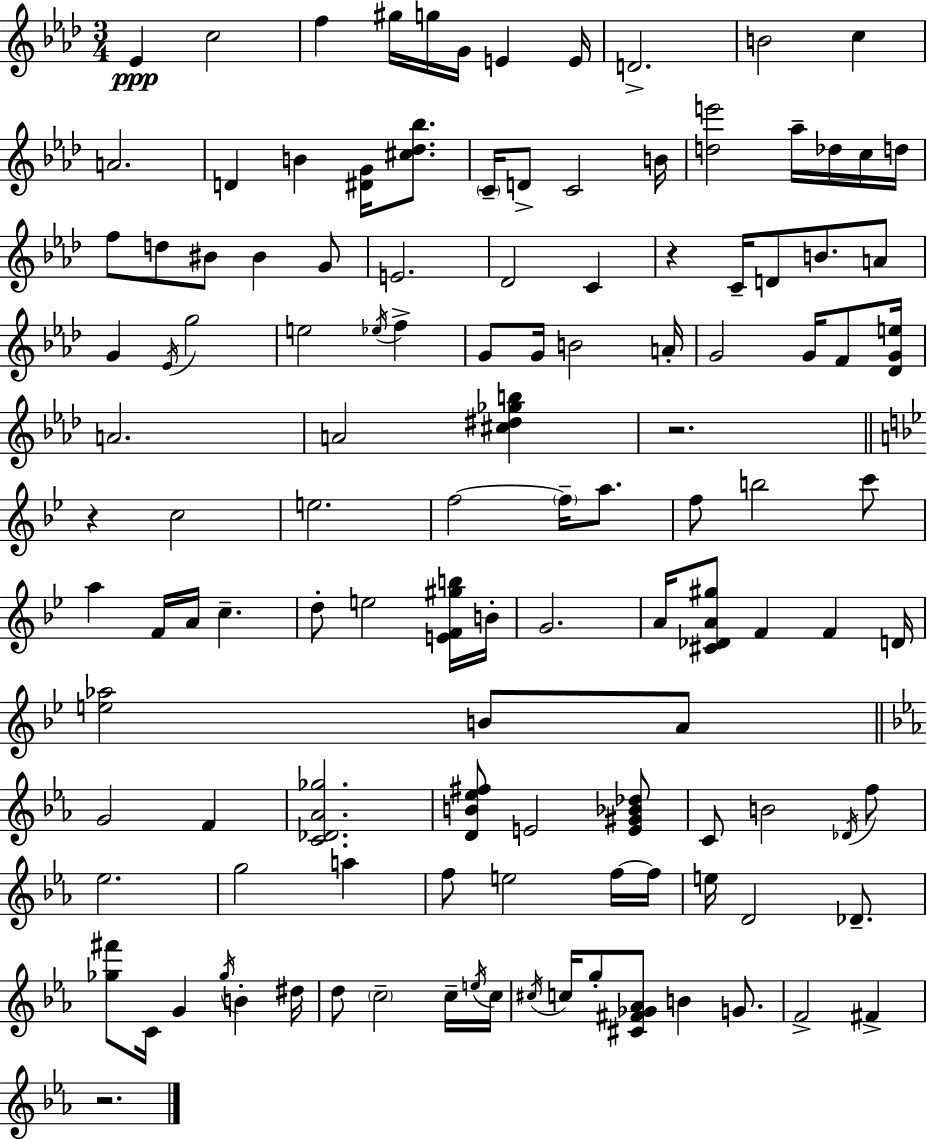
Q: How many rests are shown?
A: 4